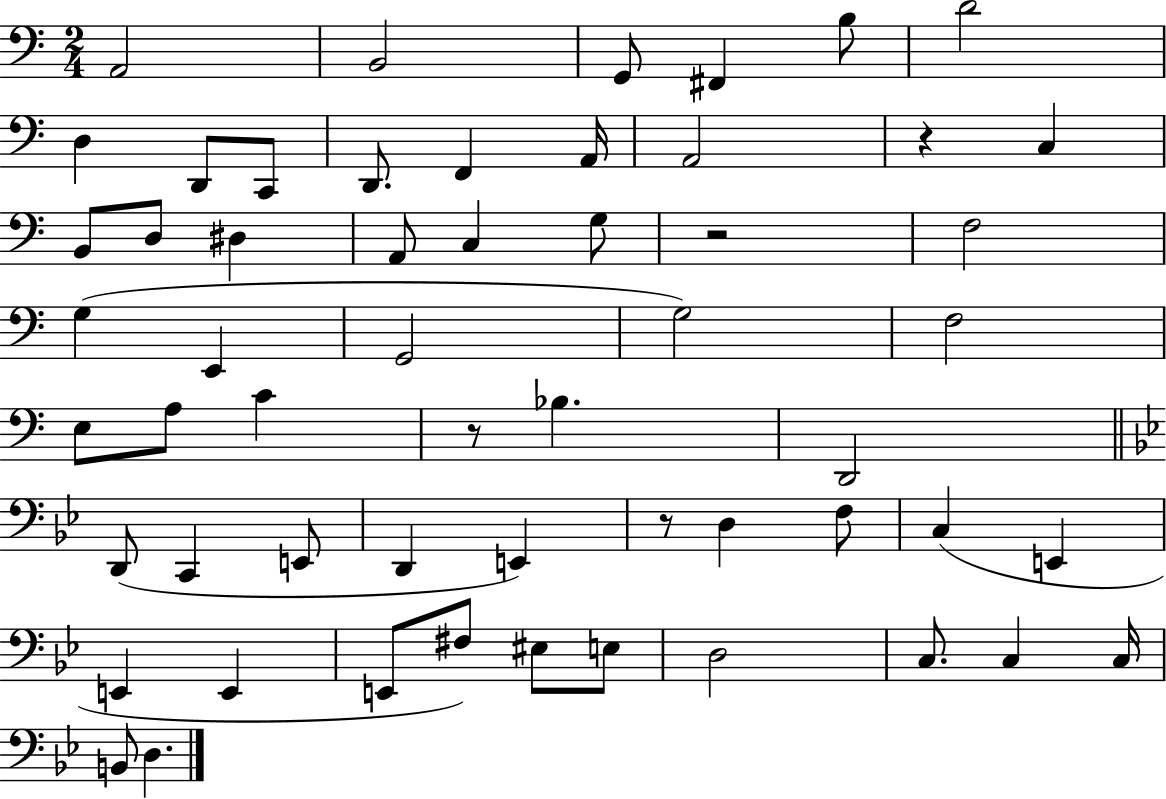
A2/h B2/h G2/e F#2/q B3/e D4/h D3/q D2/e C2/e D2/e. F2/q A2/s A2/h R/q C3/q B2/e D3/e D#3/q A2/e C3/q G3/e R/h F3/h G3/q E2/q G2/h G3/h F3/h E3/e A3/e C4/q R/e Bb3/q. D2/h D2/e C2/q E2/e D2/q E2/q R/e D3/q F3/e C3/q E2/q E2/q E2/q E2/e F#3/e E#3/e E3/e D3/h C3/e. C3/q C3/s B2/e D3/q.